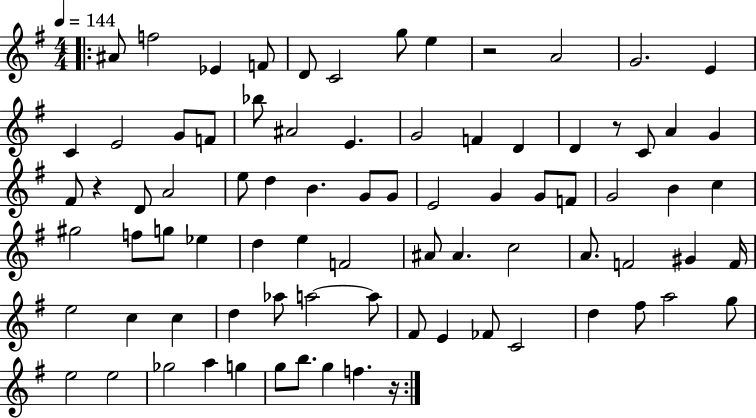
{
  \clef treble
  \numericTimeSignature
  \time 4/4
  \key g \major
  \tempo 4 = 144
  \repeat volta 2 { \bar ".|:" ais'8 f''2 ees'4 f'8 | d'8 c'2 g''8 e''4 | r2 a'2 | g'2. e'4 | \break c'4 e'2 g'8 f'8 | bes''8 ais'2 e'4. | g'2 f'4 d'4 | d'4 r8 c'8 a'4 g'4 | \break fis'8 r4 d'8 a'2 | e''8 d''4 b'4. g'8 g'8 | e'2 g'4 g'8 f'8 | g'2 b'4 c''4 | \break gis''2 f''8 g''8 ees''4 | d''4 e''4 f'2 | ais'8 ais'4. c''2 | a'8. f'2 gis'4 f'16 | \break e''2 c''4 c''4 | d''4 aes''8 a''2~ a''8 | fis'8 e'4 fes'8 c'2 | d''4 fis''8 a''2 g''8 | \break e''2 e''2 | ges''2 a''4 g''4 | g''8 b''8. g''4 f''4. r16 | }
}